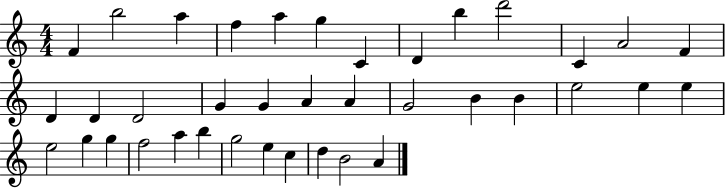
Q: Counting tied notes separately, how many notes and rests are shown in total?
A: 38